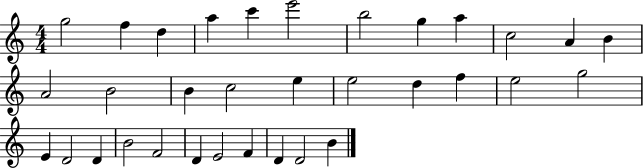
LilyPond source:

{
  \clef treble
  \numericTimeSignature
  \time 4/4
  \key c \major
  g''2 f''4 d''4 | a''4 c'''4 e'''2 | b''2 g''4 a''4 | c''2 a'4 b'4 | \break a'2 b'2 | b'4 c''2 e''4 | e''2 d''4 f''4 | e''2 g''2 | \break e'4 d'2 d'4 | b'2 f'2 | d'4 e'2 f'4 | d'4 d'2 b'4 | \break \bar "|."
}